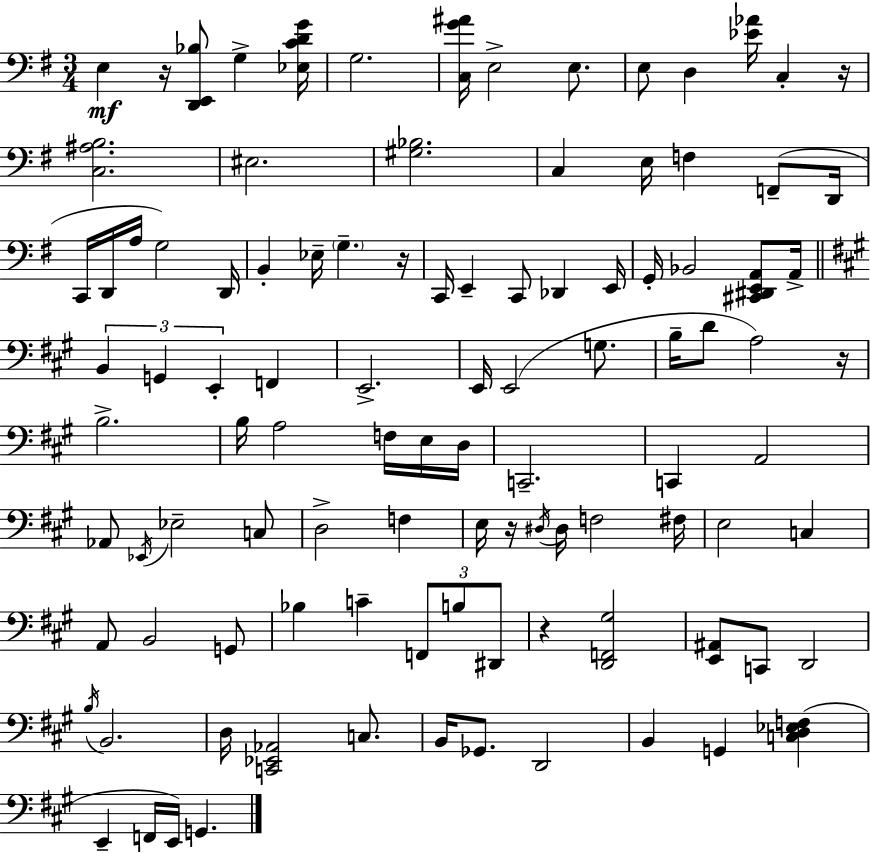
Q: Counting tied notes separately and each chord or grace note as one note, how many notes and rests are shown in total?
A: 103